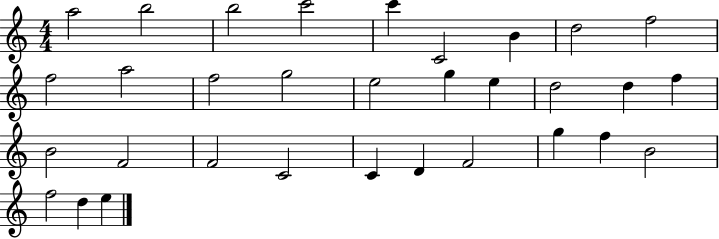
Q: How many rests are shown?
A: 0